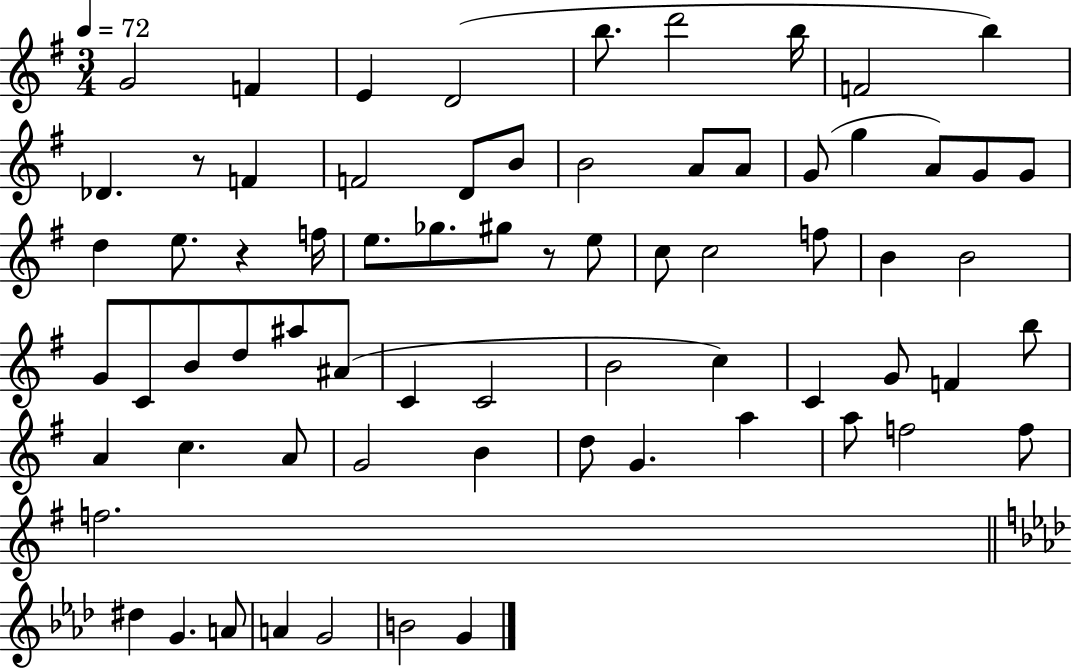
G4/h F4/q E4/q D4/h B5/e. D6/h B5/s F4/h B5/q Db4/q. R/e F4/q F4/h D4/e B4/e B4/h A4/e A4/e G4/e G5/q A4/e G4/e G4/e D5/q E5/e. R/q F5/s E5/e. Gb5/e. G#5/e R/e E5/e C5/e C5/h F5/e B4/q B4/h G4/e C4/e B4/e D5/e A#5/e A#4/e C4/q C4/h B4/h C5/q C4/q G4/e F4/q B5/e A4/q C5/q. A4/e G4/h B4/q D5/e G4/q. A5/q A5/e F5/h F5/e F5/h. D#5/q G4/q. A4/e A4/q G4/h B4/h G4/q